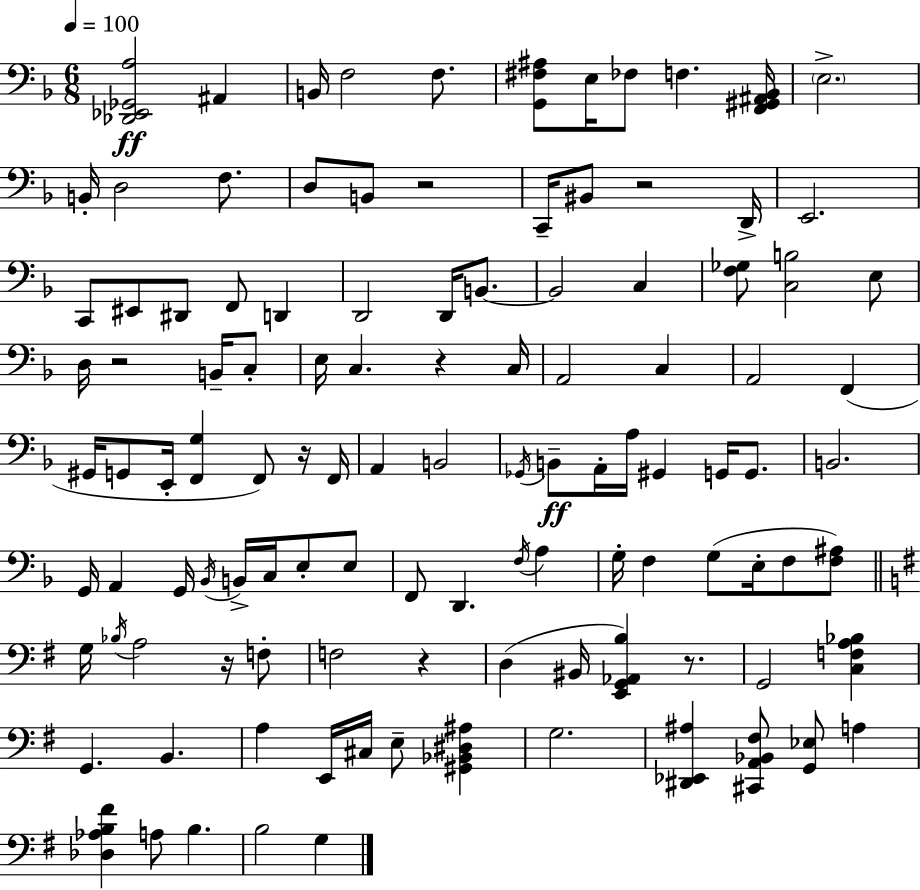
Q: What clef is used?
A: bass